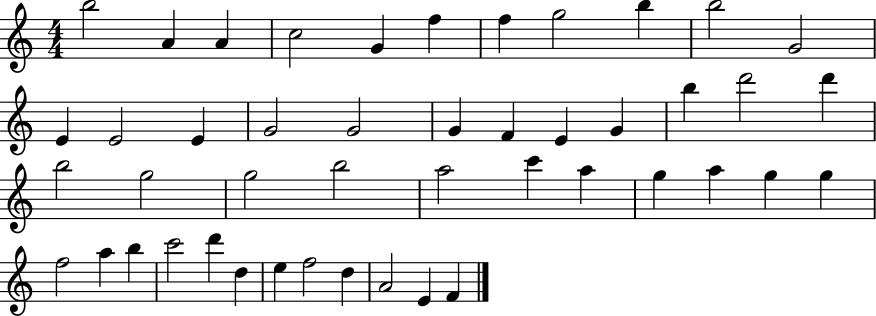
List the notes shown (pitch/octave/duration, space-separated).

B5/h A4/q A4/q C5/h G4/q F5/q F5/q G5/h B5/q B5/h G4/h E4/q E4/h E4/q G4/h G4/h G4/q F4/q E4/q G4/q B5/q D6/h D6/q B5/h G5/h G5/h B5/h A5/h C6/q A5/q G5/q A5/q G5/q G5/q F5/h A5/q B5/q C6/h D6/q D5/q E5/q F5/h D5/q A4/h E4/q F4/q